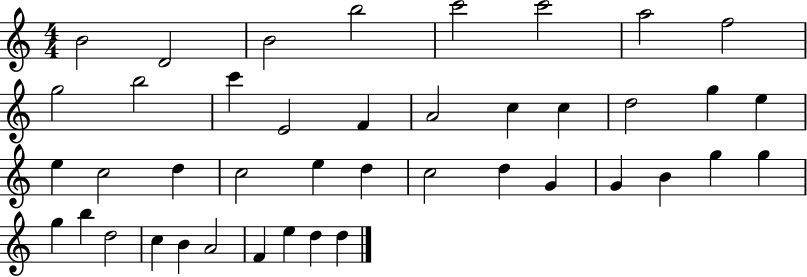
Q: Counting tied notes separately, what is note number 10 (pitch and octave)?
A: B5